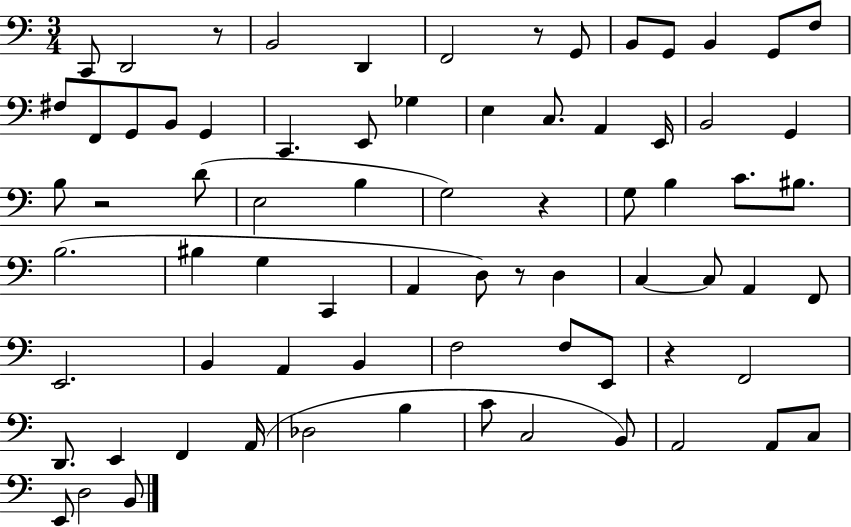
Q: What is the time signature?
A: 3/4